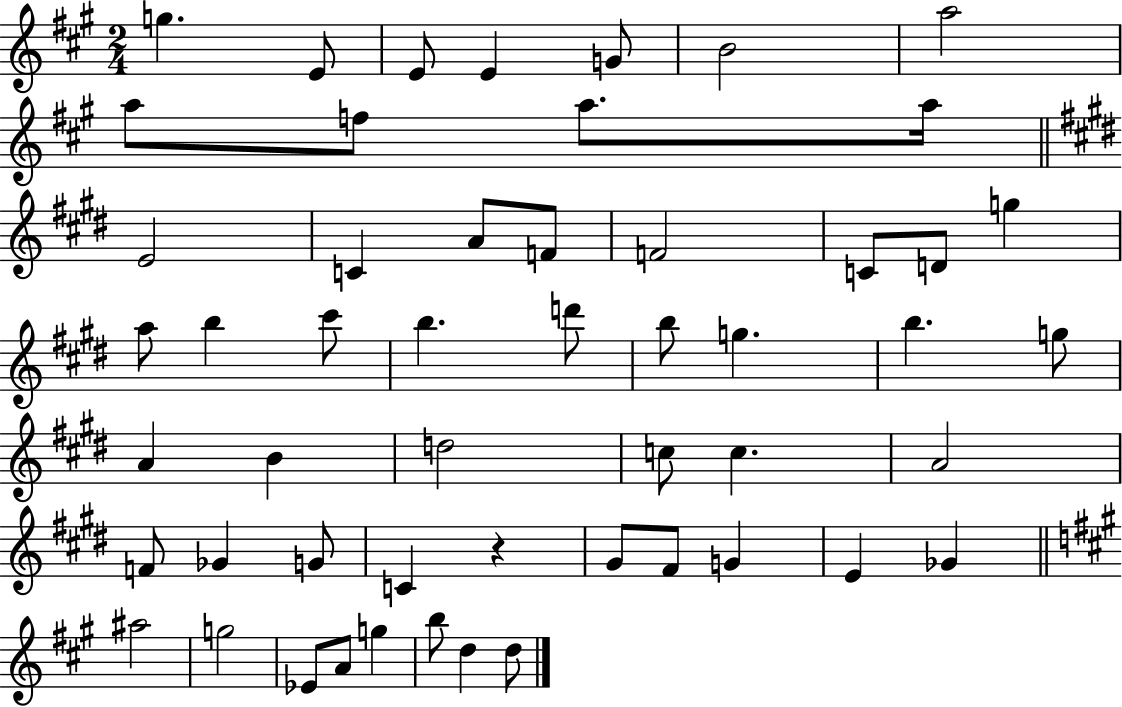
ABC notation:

X:1
T:
M:2/4
L:1/8
K:A
=g3 E | E E2 =G | B4 | a4 |
a =f a3/2 a/2 ||
K:E
E4 | =C2 A =F | =F4 | =C =D =g2 |
a b2 c' | b3 =d' | b =g3 | b3 =g |
A2 B2 | =d4 | =c =c3 | A4 |
=F _G2 =G | =C2 z2 | G F =G2 | E2 _G2 ||
K:A
^a4 | =g4 | _E A =g2 | b d2 d |]